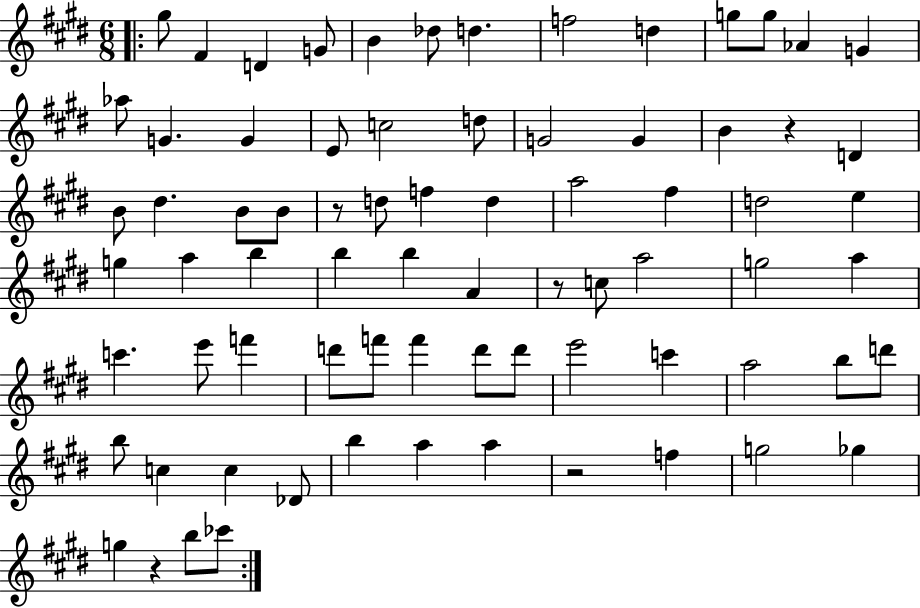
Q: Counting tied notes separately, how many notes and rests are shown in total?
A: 75